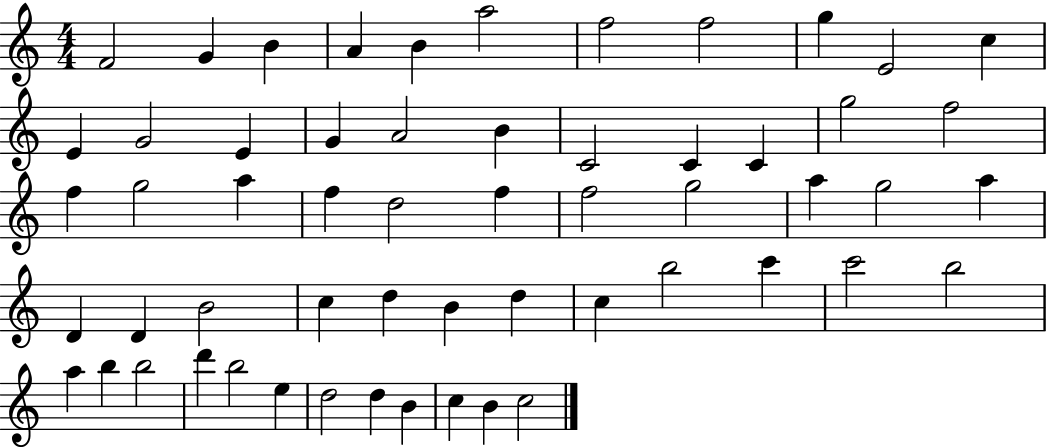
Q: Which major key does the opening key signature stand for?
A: C major